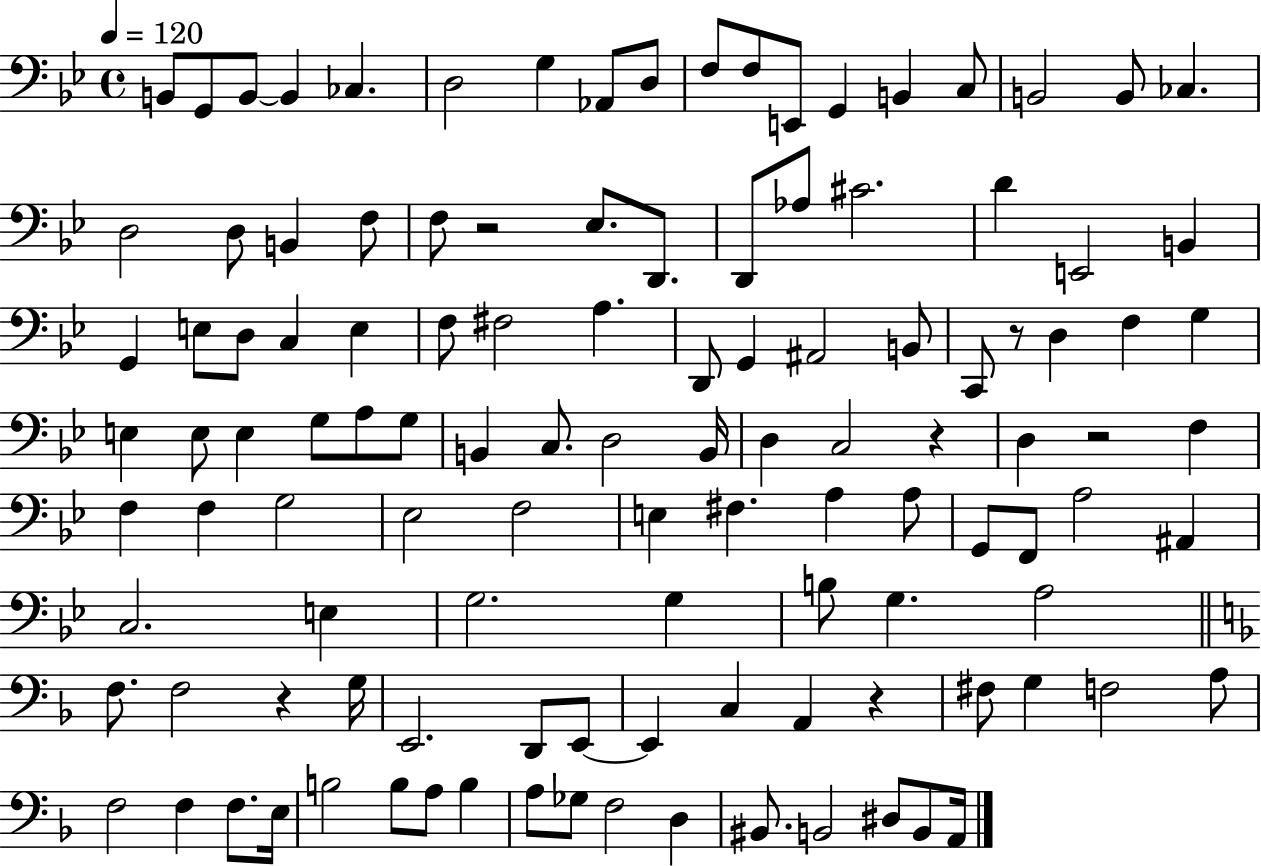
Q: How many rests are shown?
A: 6